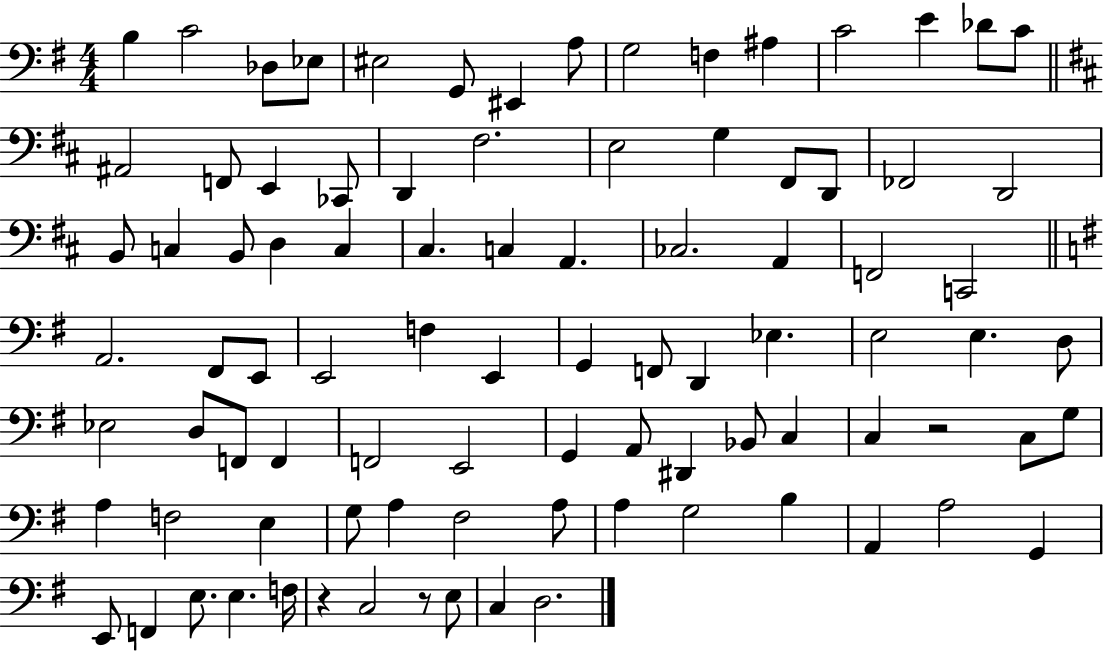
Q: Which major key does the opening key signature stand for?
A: G major